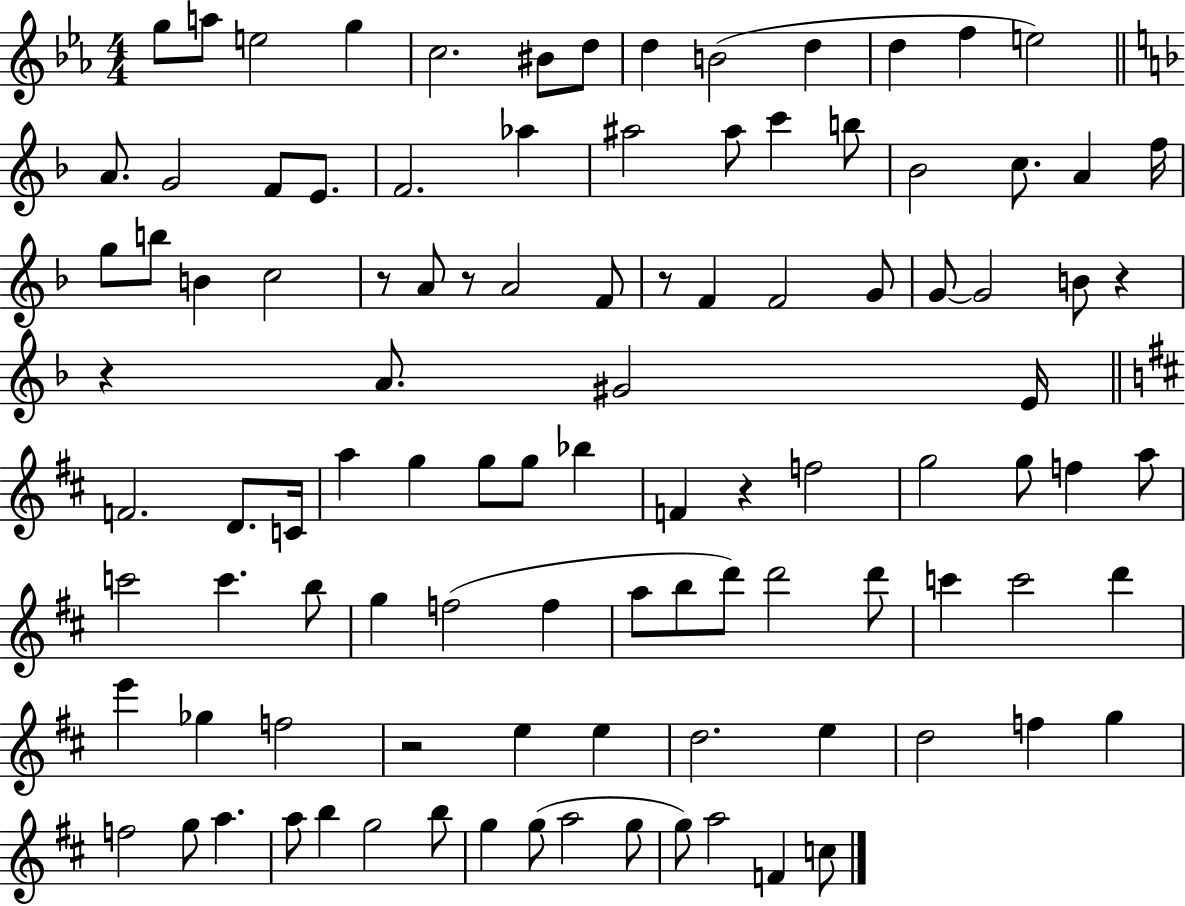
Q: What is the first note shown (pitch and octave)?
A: G5